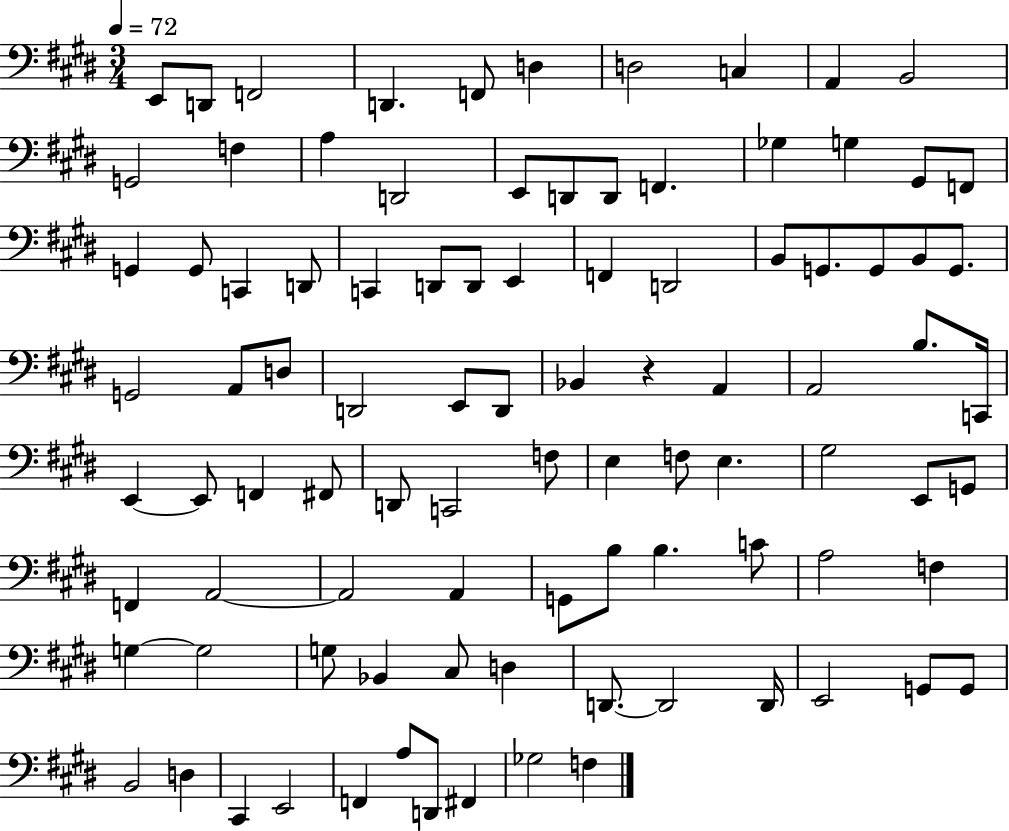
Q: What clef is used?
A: bass